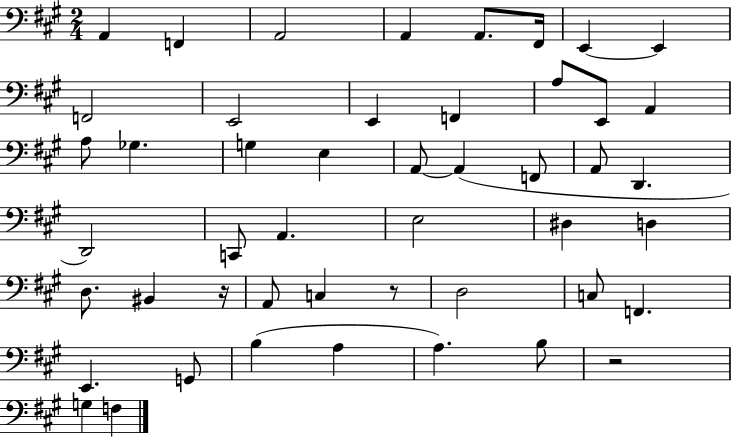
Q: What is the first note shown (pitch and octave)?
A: A2